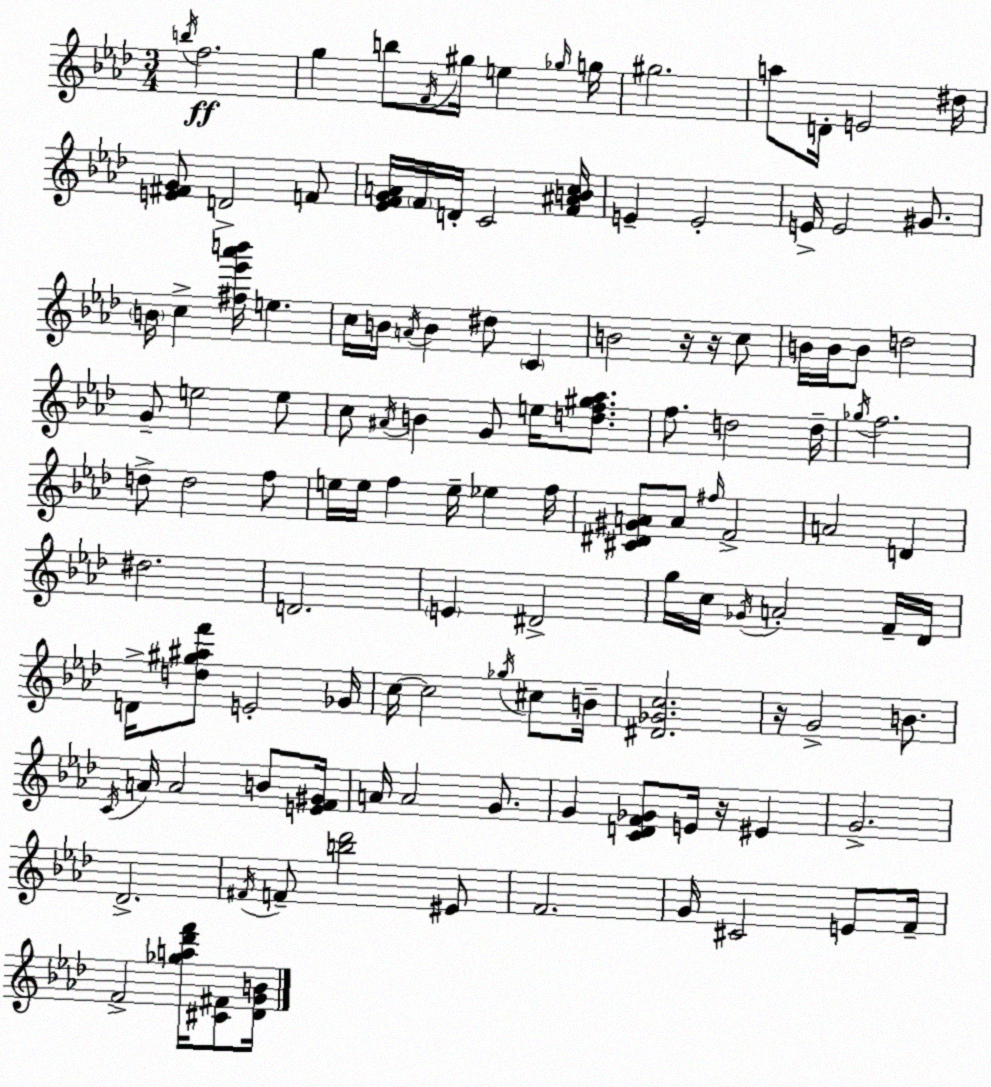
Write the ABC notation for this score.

X:1
T:
M:3/4
L:1/8
K:Ab
{/=b/2} !ff!f6 | g2 =b {/F/2} ^g/2 =e2 {_g/2} =g/2 | ^g6 | =a .=D/2 =E4 ^d/2 |
[=E^FG] !accent!=D4 =F | [EFG=A]/2 F/2 .=D/2 C4 [F^A=Bc]/2 | !tenuto!=E2 .=E4 | !accent!=E/2 =E4 ^G3/2 |
=B/2 !accent!c2 [^fe'a'=b']/2 =e3 | c/2 =B/2 {/=A/2} =B2 ^d C2 | =B4 z/2 z/2 c | =B/2 =B/2 =B =d4 |
!tenuto!G =e4 =e | c {/^A/2} =B2 G =e/2 [=df^g_a]3/2 | f3/2 =d4 !tenuto!=d/2 | {/_g/2} f6 |
!accent!=d =d4 f | =e/2 =e/2 f2 !tenuto!=e/2 _e2 f/2 | [^C^D^G=A] =A {^f/2} !accent!=F4 | =A4 =D2 |
^d6 | =D6 | =E2 !accent!^D4 | g/2 c/2 {/_G/2} .=A4 !tenuto!F/2 D/2 |
!accent!=D/2 [=d^g^af'] .=E4 _G/2 | c/2- c4 {/_g/2} ^c !tenuto!=B/2 | [^D_Gc]6 | z/2 !accent!G4 =B3/2 |
{/C/2} =A/2 =A4 =B [=EF^G]/2 | =A/2 =A4 G3/2 | G2 [C=DF_G] =E/2 z/2 ^E2 | !accent!G6 |
!accent!D6 | {/^F/2} !tenuto!=F [=bd']4 ^E | F6 | G/2 ^C4 =E !tenuto!F/2 |
!accent!F4 [_g=ad'f']/2 [^C^F] [D=G=B]/2 |]